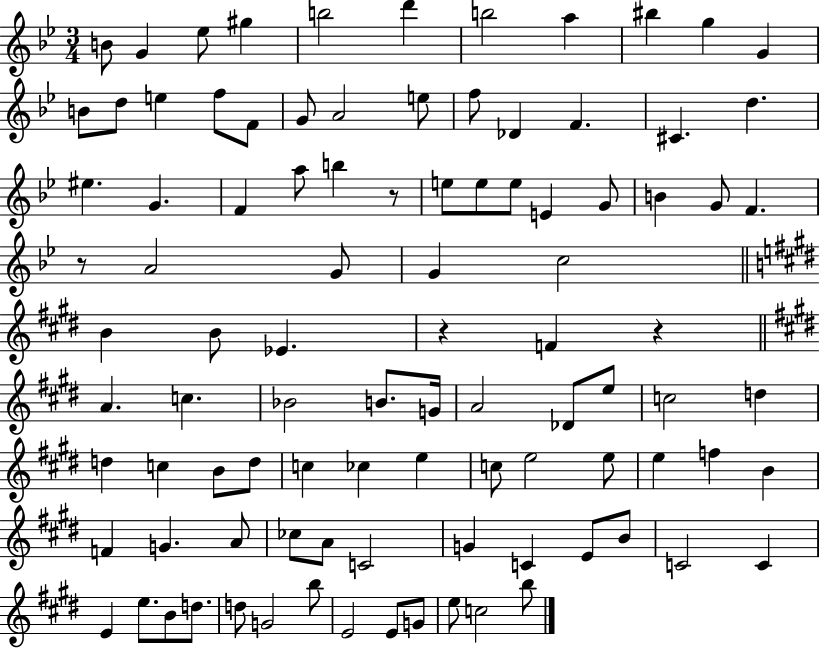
X:1
T:
M:3/4
L:1/8
K:Bb
=B G2 e ^g2 | =b4 d'2 | =b4 a2 | ^b2 g2 G2 |
=B d =e2 f F | G A4 =e | f _D2 F3 | ^C3 d3 |
^e3 G3 | F2 a =b2 z | =e =e =e =E2 G | =B2 G F3 |
z A4 G | G2 c4 ||
K:E
B2 B _E3 | z2 =F2 z2 ||
K:E
A3 =c3 | _B4 =B3/2 =G/2 | A4 _D e | =c4 =d2 |
=d2 =c2 B =d | =c2 _c2 e2 | =c e4 e | e2 =f2 B2 |
=F2 =G3 A | _c A =C4 | =G2 =C2 E B | =C4 =C2 |
E2 e3/2 B =d3/2 | =d =G4 b | E4 E =G | e =c4 b |]